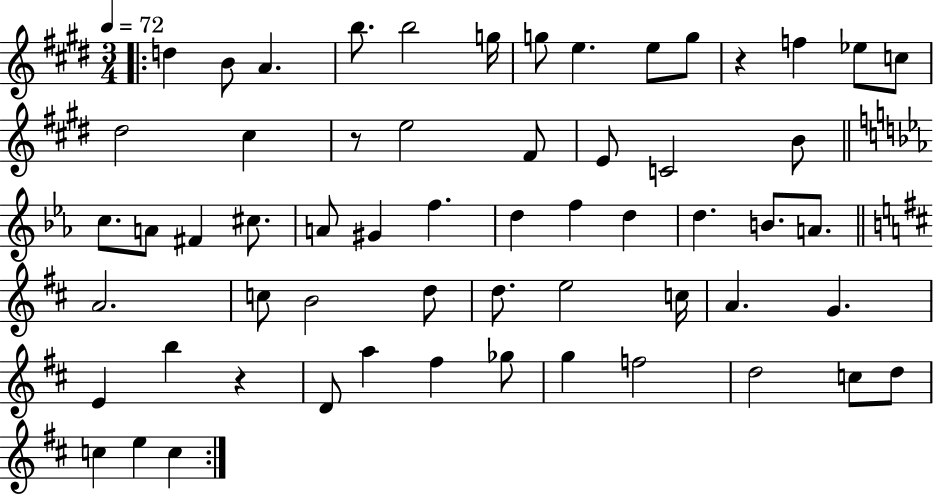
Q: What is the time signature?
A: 3/4